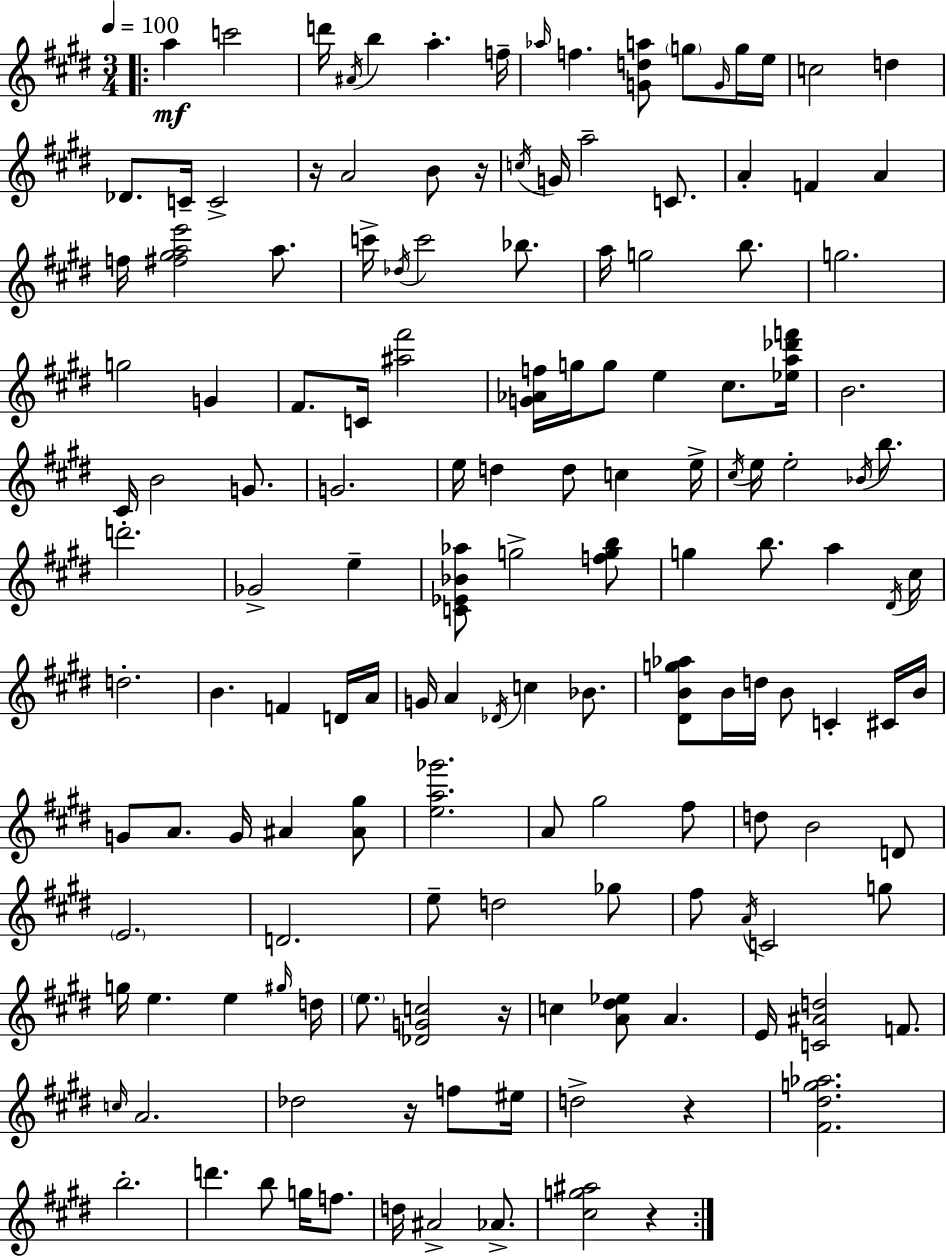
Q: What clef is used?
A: treble